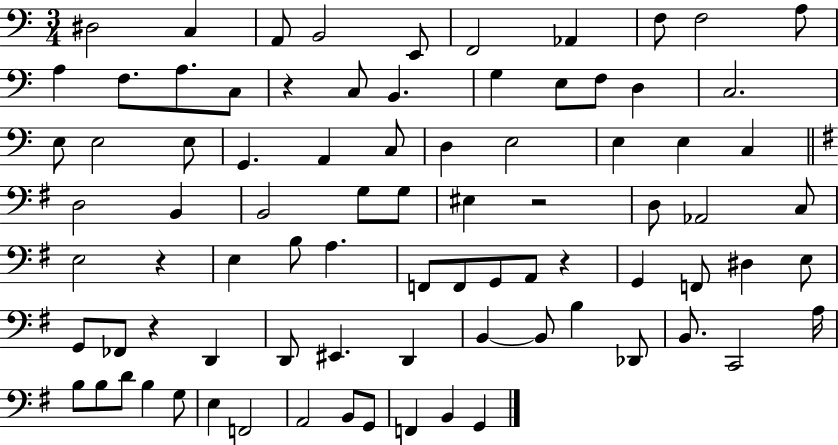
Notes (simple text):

D#3/h C3/q A2/e B2/h E2/e F2/h Ab2/q F3/e F3/h A3/e A3/q F3/e. A3/e. C3/e R/q C3/e B2/q. G3/q E3/e F3/e D3/q C3/h. E3/e E3/h E3/e G2/q. A2/q C3/e D3/q E3/h E3/q E3/q C3/q D3/h B2/q B2/h G3/e G3/e E#3/q R/h D3/e Ab2/h C3/e E3/h R/q E3/q B3/e A3/q. F2/e F2/e G2/e A2/e R/q G2/q F2/e D#3/q E3/e G2/e Fb2/e R/q D2/q D2/e E#2/q. D2/q B2/q B2/e B3/q Db2/e B2/e. C2/h A3/s B3/e B3/e D4/e B3/q G3/e E3/q F2/h A2/h B2/e G2/e F2/q B2/q G2/q